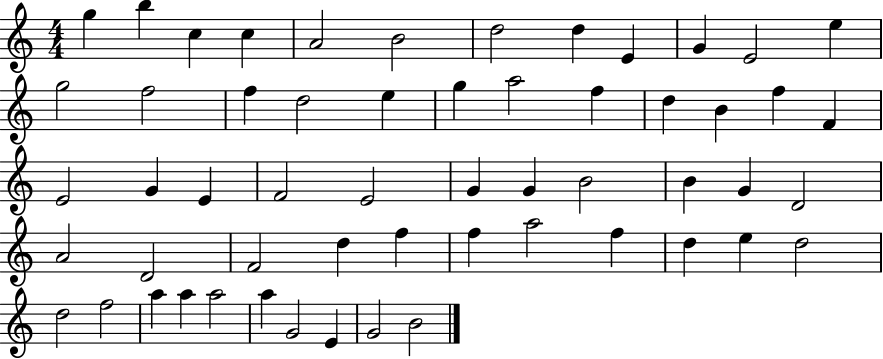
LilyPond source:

{
  \clef treble
  \numericTimeSignature
  \time 4/4
  \key c \major
  g''4 b''4 c''4 c''4 | a'2 b'2 | d''2 d''4 e'4 | g'4 e'2 e''4 | \break g''2 f''2 | f''4 d''2 e''4 | g''4 a''2 f''4 | d''4 b'4 f''4 f'4 | \break e'2 g'4 e'4 | f'2 e'2 | g'4 g'4 b'2 | b'4 g'4 d'2 | \break a'2 d'2 | f'2 d''4 f''4 | f''4 a''2 f''4 | d''4 e''4 d''2 | \break d''2 f''2 | a''4 a''4 a''2 | a''4 g'2 e'4 | g'2 b'2 | \break \bar "|."
}